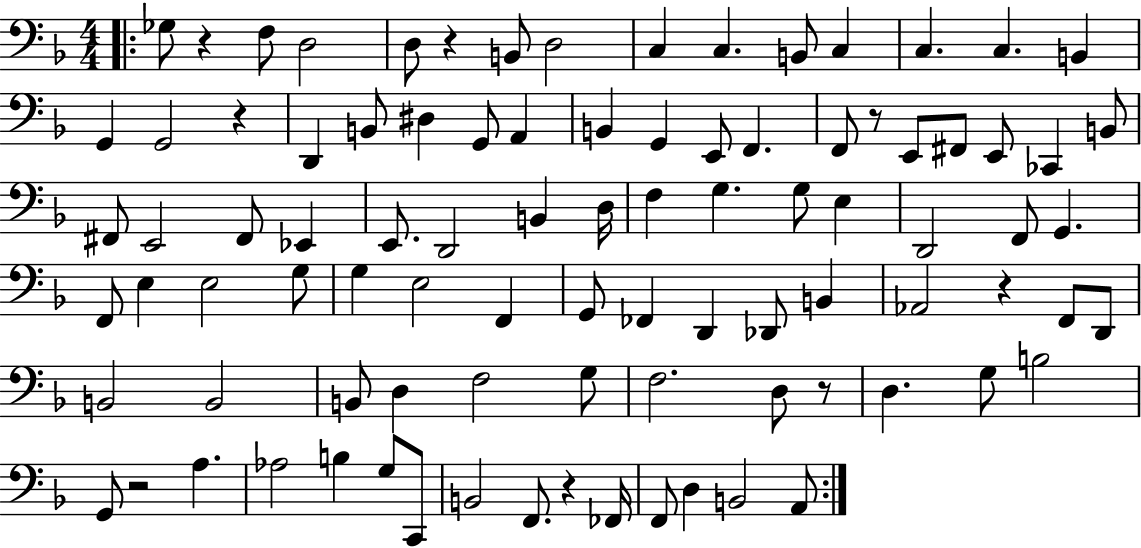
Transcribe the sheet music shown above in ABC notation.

X:1
T:
M:4/4
L:1/8
K:F clef=bass
|: _G, z2 F, D,4 | D, z2 =B,, D,4 | C,2 C,3 =B,, C,2 | C,3 C,3 =B,,2 |
G,,2 G,,4 z2 | D,,2 =B,, ^D,2 G,, A,,2 | =B,,2 G,,2 E,, F,,3 | F,, z E,, ^F,, E,, _C,,2 =B,, |
^F,, E,,4 ^F,, _E,,2 | E,,3/2 D,,4 =B,,2 D,/2 | F,2 G,3 G, E,2 | D,,4 F,, G,,3 |
F,, E,2 E,4 G, | G,2 E,4 F,,2 | G,, _F,,2 D,,2 _D,, =B,,2 | _A,,4 z2 F,, D,, |
=B,,4 =B,,4 | =B,, D,2 F,4 G, | F,6 D, z | D,3 G, =B,4 |
G,, z4 A,3 | _A,4 =B,2 G, C,, | =B,,4 F,,3/2 z2 _F,,/2 | F,, D,2 =B,,4 A,, :|